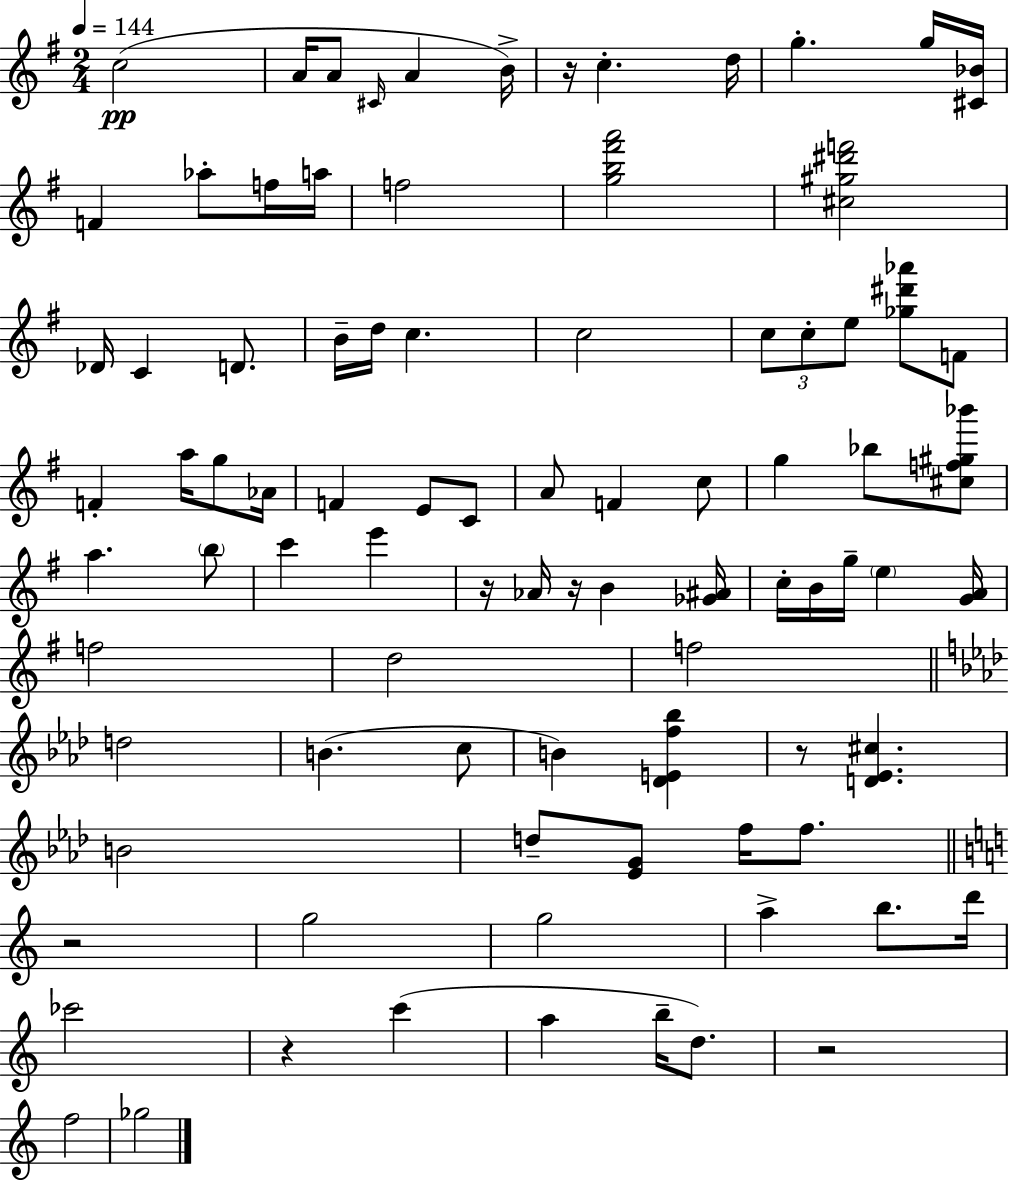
C5/h A4/s A4/e {C#4/s} A4/q B4/s R/s C5/q. D5/s G5/q. G5/s [C#4,Bb4]/s F4/q Ab5/e F5/s A5/s F5/h [G5,B5,F#6,A6]/h [C#5,G#5,D#6,F6]/h Db4/s C4/q D4/e. B4/s D5/s C5/q. C5/h 3(C5/e C5/e E5/e) [Gb5,D#6,Ab6]/e F4/e F4/q A5/s G5/e Ab4/s F4/q E4/e C4/e A4/e F4/q C5/e G5/q Bb5/e [C#5,F5,G#5,Bb6]/e A5/q. B5/e C6/q E6/q R/s Ab4/s R/s B4/q [Gb4,A#4]/s C5/s B4/s G5/s E5/q [G4,A4]/s F5/h D5/h F5/h D5/h B4/q. C5/e B4/q [Db4,E4,F5,Bb5]/q R/e [D4,Eb4,C#5]/q. B4/h D5/e [Eb4,G4]/e F5/s F5/e. R/h G5/h G5/h A5/q B5/e. D6/s Cb6/h R/q C6/q A5/q B5/s D5/e. R/h F5/h Gb5/h